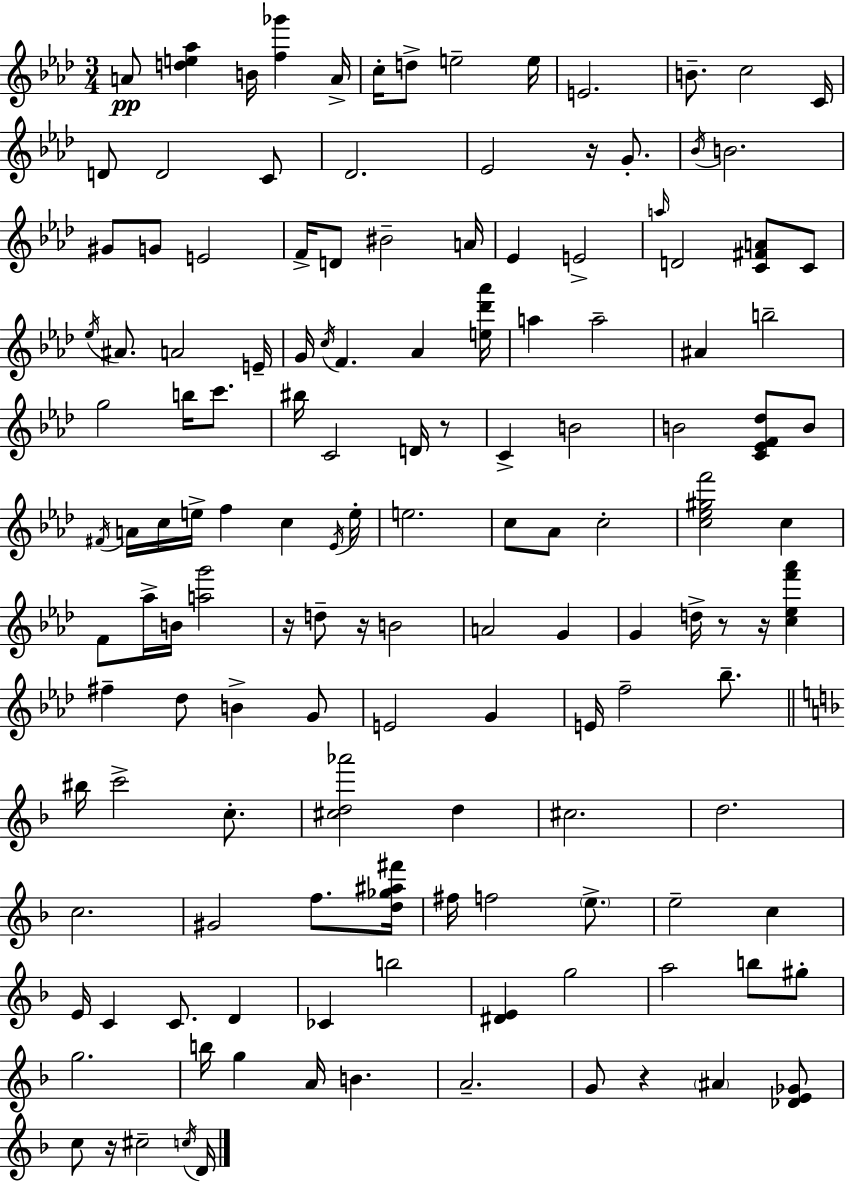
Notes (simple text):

A4/e [D5,E5,Ab5]/q B4/s [F5,Gb6]/q A4/s C5/s D5/e E5/h E5/s E4/h. B4/e. C5/h C4/s D4/e D4/h C4/e Db4/h. Eb4/h R/s G4/e. {Bb4/s} B4/h. G#4/e G4/e E4/h F4/s D4/e B#4/h A4/s Eb4/q E4/h {A5/s} D4/h [C4,F#4,A4]/e C4/e {Eb5/s} A#4/e. A4/h E4/s G4/s {C5/s} F4/q. Ab4/q [E5,Db6,Ab6]/s A5/q A5/h A#4/q B5/h G5/h B5/s C6/e. B#5/s C4/h D4/s R/e C4/q B4/h B4/h [C4,Eb4,F4,Db5]/e B4/e {F#4/s} A4/s C5/s E5/s F5/q C5/q {Eb4/s} E5/s E5/h. C5/e Ab4/e C5/h [C5,Eb5,G#5,F6]/h C5/q F4/e Ab5/s B4/s [A5,G6]/h R/s D5/e R/s B4/h A4/h G4/q G4/q D5/s R/e R/s [C5,Eb5,F6,Ab6]/q F#5/q Db5/e B4/q G4/e E4/h G4/q E4/s F5/h Bb5/e. B#5/s C6/h C5/e. [C#5,D5,Ab6]/h D5/q C#5/h. D5/h. C5/h. G#4/h F5/e. [D5,Gb5,A#5,F#6]/s F#5/s F5/h E5/e. E5/h C5/q E4/s C4/q C4/e. D4/q Cb4/q B5/h [D#4,E4]/q G5/h A5/h B5/e G#5/e G5/h. B5/s G5/q A4/s B4/q. A4/h. G4/e R/q A#4/q [Db4,E4,Gb4]/e C5/e R/s C#5/h {C5/s} D4/s